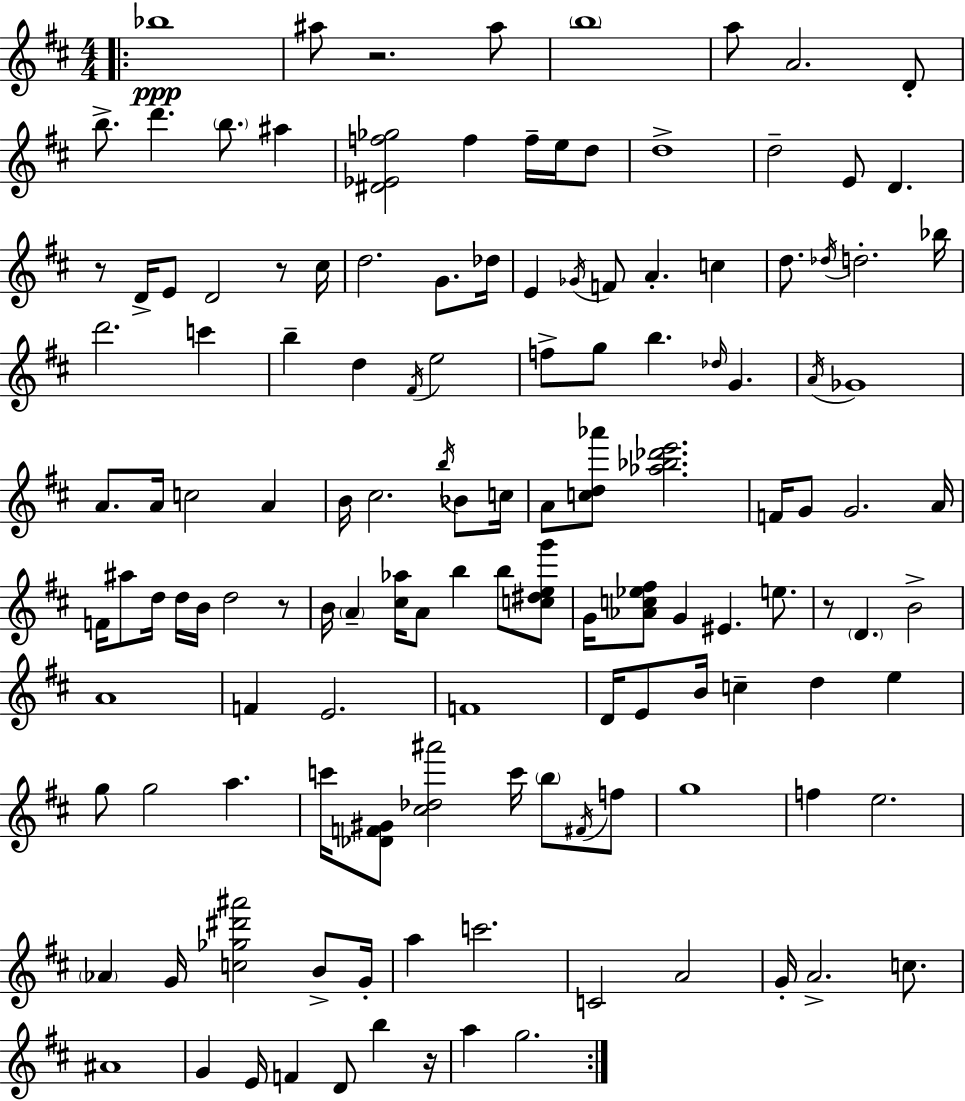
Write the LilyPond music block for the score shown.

{
  \clef treble
  \numericTimeSignature
  \time 4/4
  \key d \major
  \repeat volta 2 { \bar ".|:" bes''1\ppp | ais''8 r2. ais''8 | \parenthesize b''1 | a''8 a'2. d'8-. | \break b''8.-> d'''4. \parenthesize b''8. ais''4 | <dis' ees' f'' ges''>2 f''4 f''16-- e''16 d''8 | d''1-> | d''2-- e'8 d'4. | \break r8 d'16-> e'8 d'2 r8 cis''16 | d''2. g'8. des''16 | e'4 \acciaccatura { ges'16 } f'8 a'4.-. c''4 | d''8. \acciaccatura { des''16 } d''2.-. bes''16 | \break d'''2. c'''4 | b''4-- d''4 \acciaccatura { fis'16 } e''2 | f''8-> g''8 b''4. \grace { des''16 } g'4. | \acciaccatura { a'16 } ges'1 | \break a'8. a'16 c''2 a'4 | b'16 cis''2. \acciaccatura { b''16 } bes'8 c''16 | a'8 <c'' d'' aes'''>8 <aes'' bes'' des''' e'''>2. | f'16 g'8 g'2. a'16 | \break f'16 ais''8 d''16 d''16 b'16 d''2 r8 | b'16 \parenthesize a'4-- <cis'' aes''>16 a'8 b''4 b''8 <c'' dis'' e'' g'''>8 | g'16 <aes' c'' ees'' fis''>8 g'4 eis'4. e''8. | r8 \parenthesize d'4. b'2-> | \break a'1 | f'4 e'2. | f'1 | d'16 e'8 b'16 c''4-- d''4 e''4 | \break g''8 g''2 a''4. | c'''16 <des' f' gis'>8 <cis'' des'' ais'''>2 c'''16 \parenthesize b''8 \acciaccatura { fis'16 } f''8 | g''1 | f''4 e''2. | \break \parenthesize aes'4 g'16 <c'' ges'' dis''' ais'''>2 b'8-> g'16-. | a''4 c'''2. | c'2 a'2 | g'16-. a'2.-> c''8. | \break ais'1 | g'4 e'16 f'4 d'8 b''4 r16 | a''4 g''2. | }
}